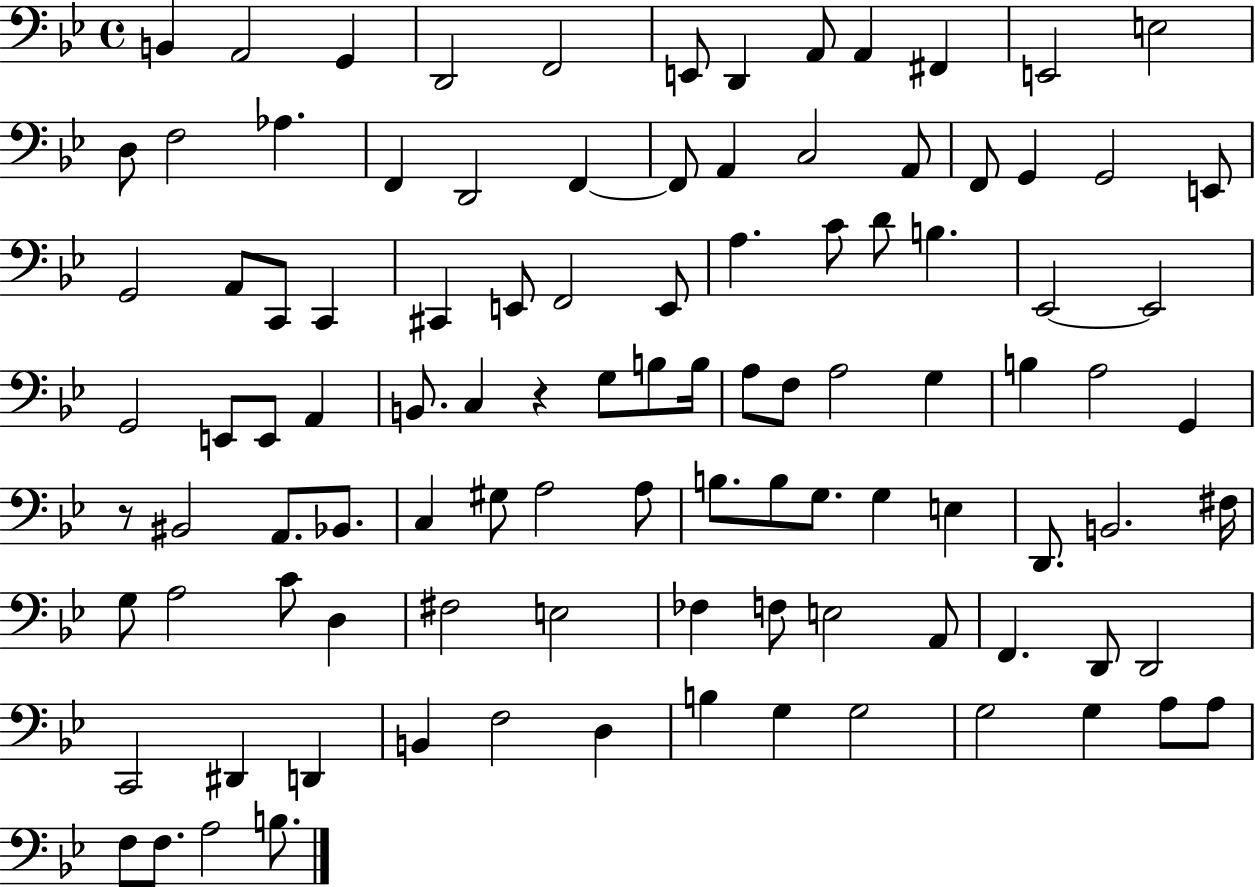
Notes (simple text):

B2/q A2/h G2/q D2/h F2/h E2/e D2/q A2/e A2/q F#2/q E2/h E3/h D3/e F3/h Ab3/q. F2/q D2/h F2/q F2/e A2/q C3/h A2/e F2/e G2/q G2/h E2/e G2/h A2/e C2/e C2/q C#2/q E2/e F2/h E2/e A3/q. C4/e D4/e B3/q. Eb2/h Eb2/h G2/h E2/e E2/e A2/q B2/e. C3/q R/q G3/e B3/e B3/s A3/e F3/e A3/h G3/q B3/q A3/h G2/q R/e B#2/h A2/e. Bb2/e. C3/q G#3/e A3/h A3/e B3/e. B3/e G3/e. G3/q E3/q D2/e. B2/h. F#3/s G3/e A3/h C4/e D3/q F#3/h E3/h Fb3/q F3/e E3/h A2/e F2/q. D2/e D2/h C2/h D#2/q D2/q B2/q F3/h D3/q B3/q G3/q G3/h G3/h G3/q A3/e A3/e F3/e F3/e. A3/h B3/e.